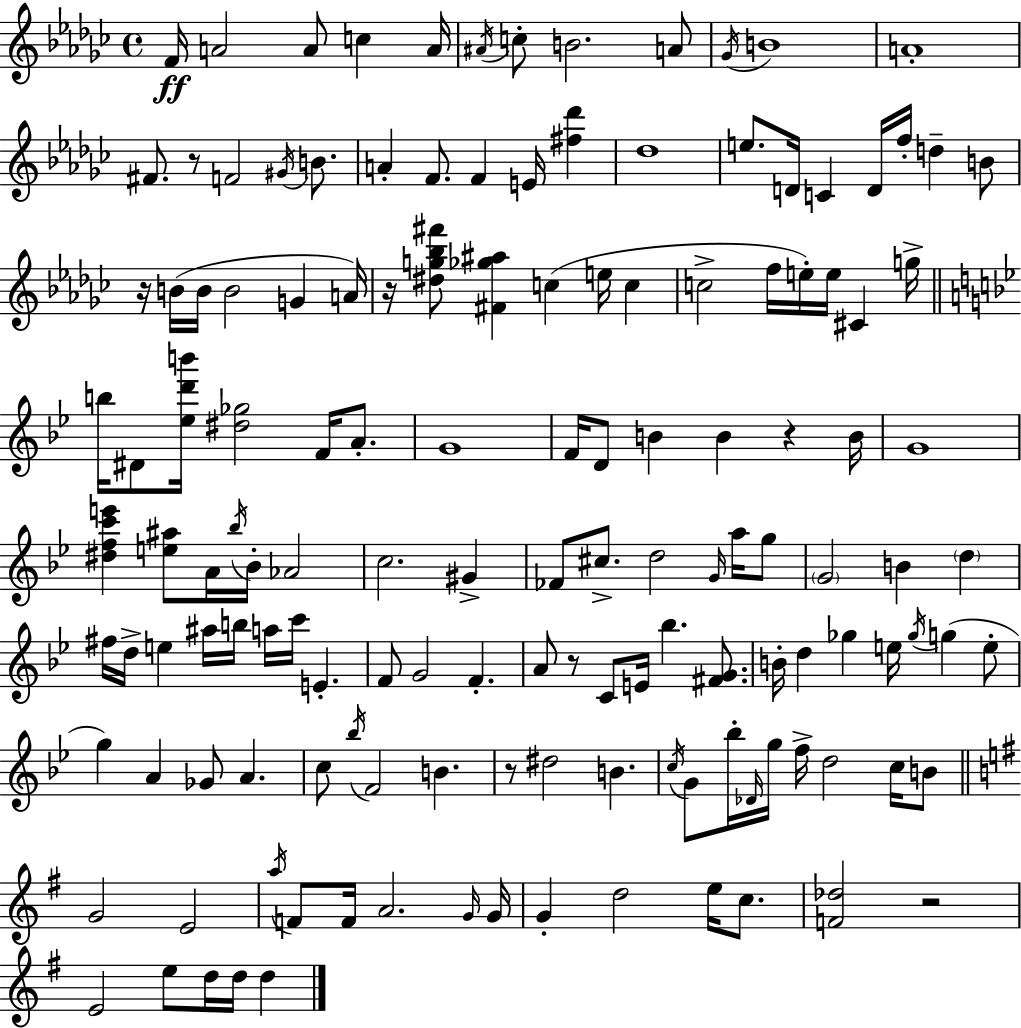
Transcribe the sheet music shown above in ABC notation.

X:1
T:
M:C
L:1/8
K:Ebm
!ff!F/2 =A4 =A =c2 =A/2 | {/^A/2} .=c =B6 =A | {/G/2} =B8 | .=A8 |
^F3/2 z =F4 {/^G/2} =B3/2 | .=A2 F3/2 F2 =E/2 [^fd']2 | d8 | =e3/2 =D/2 =C2 =D/2 .f/2 !tenuto!=d2 =B |
z/2 (=B/2 =B/2 =B4 =G2 =A/2) | z/2 [^d=gb^f'] [^F_g^a]2 (=c2 =e/2 =c2 | !accent!=c4 f/2 .=e/2) =e/2 ^C2 !accent!=g/2 ||
K:Bb
=b/2 ^D [e=d'=b']/2 [^d_g]4 F/2 .A3/2 | G8 | F/2 D =B2 =B2 z2 =B/2 | G8 |
[^dfc'=e']2 [=e^a] =A/2 {/b/2} .B/2 _A4 | c6 !accent!^G2 | _F !accent!^c3/2 d4 {G/2} a/2 g | G4 =B2 d2 |
^f/2 !accent!d/2 =e2 ^a/2 =b/2 =a/2 c'/2 .=E3 | F G4 .F3 | A z C =E/2 b3 [^FG]3/2 | .=B/2 d2 _g2 =e/2 {/_g/2} (=g2 .=e |
g2) A2 _G A3 | c {/b/2} F4 =B3 | z ^d4 =B3 | {/c/2} G .b/2 {_D/2} g/2 !accent!f/2 =d4 c/2 =B ||
K:G
G4 E4 | {/a/2} =F =F/2 A6 {G/2} G/2 | .G2 d4 e/2 c3/2 | [=F_d]4 z4 |
E4 e d/2 d/2 d2 |]